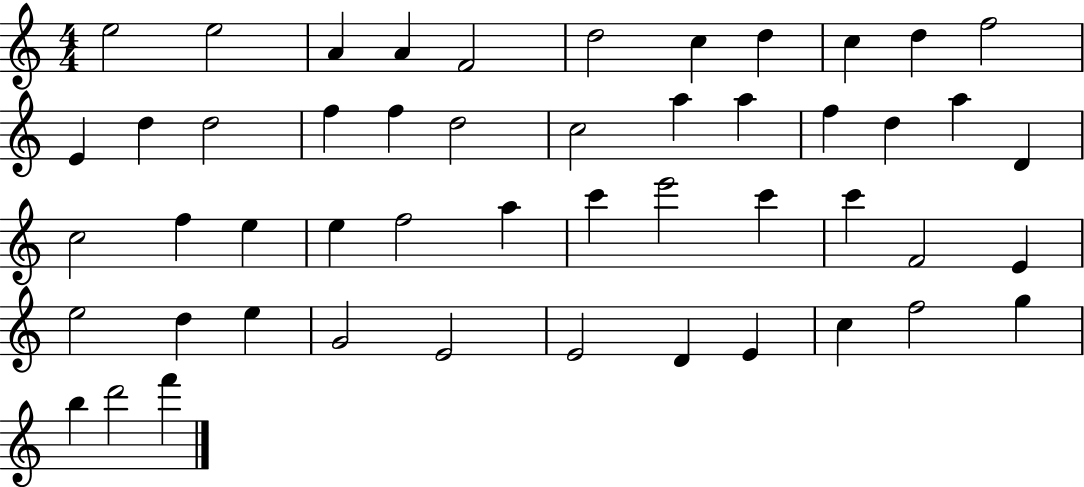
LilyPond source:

{
  \clef treble
  \numericTimeSignature
  \time 4/4
  \key c \major
  e''2 e''2 | a'4 a'4 f'2 | d''2 c''4 d''4 | c''4 d''4 f''2 | \break e'4 d''4 d''2 | f''4 f''4 d''2 | c''2 a''4 a''4 | f''4 d''4 a''4 d'4 | \break c''2 f''4 e''4 | e''4 f''2 a''4 | c'''4 e'''2 c'''4 | c'''4 f'2 e'4 | \break e''2 d''4 e''4 | g'2 e'2 | e'2 d'4 e'4 | c''4 f''2 g''4 | \break b''4 d'''2 f'''4 | \bar "|."
}